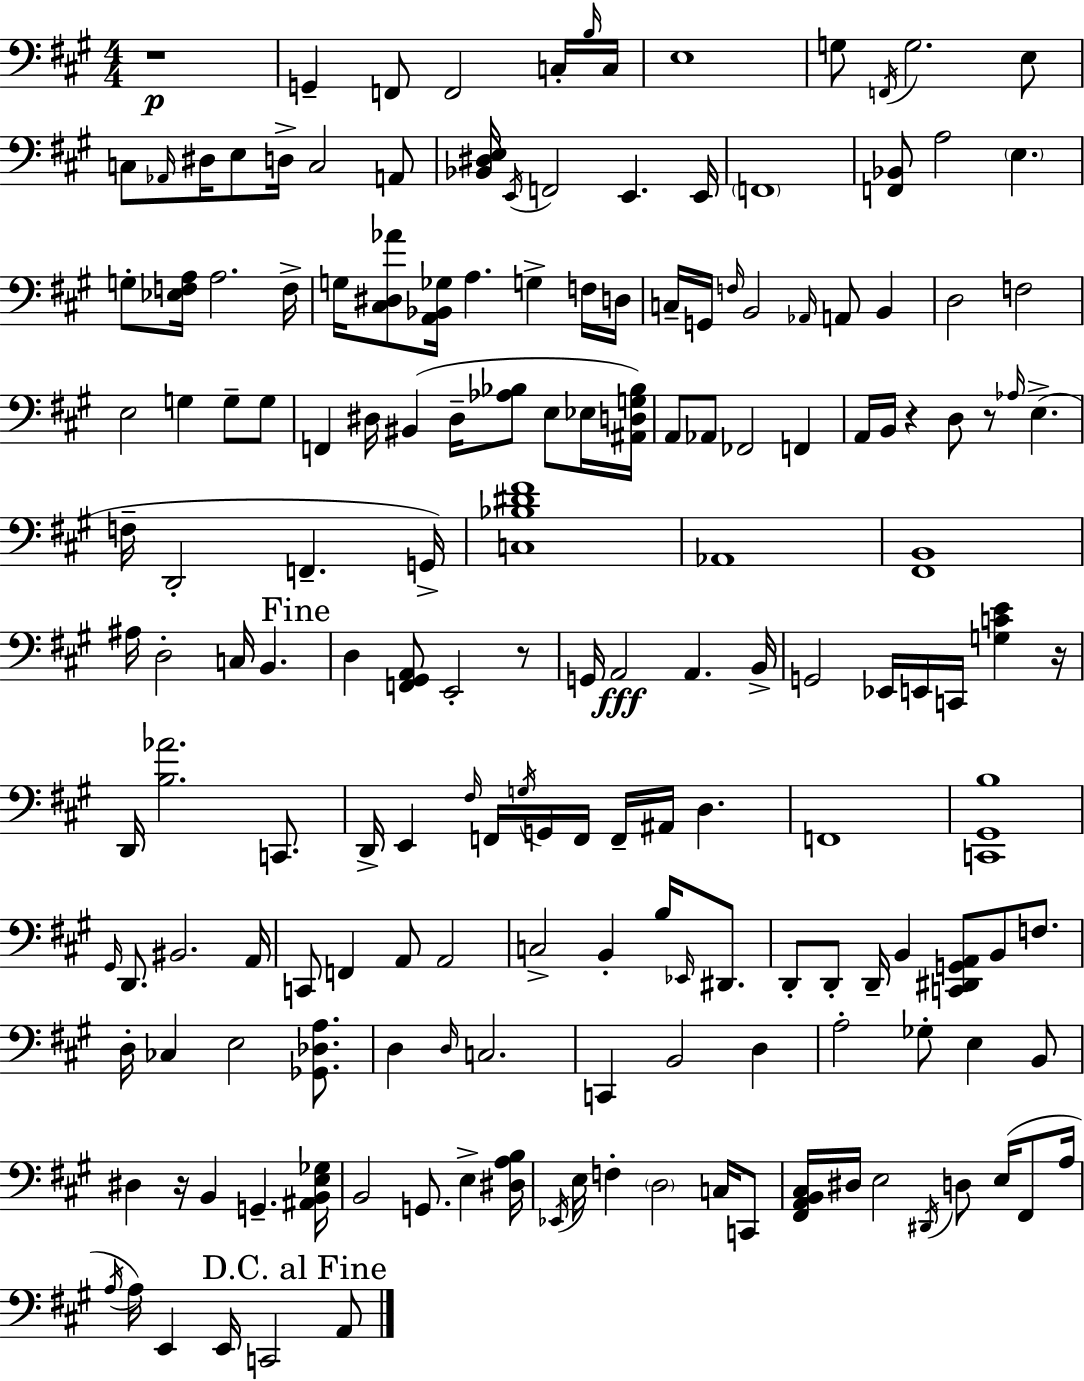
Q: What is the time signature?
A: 4/4